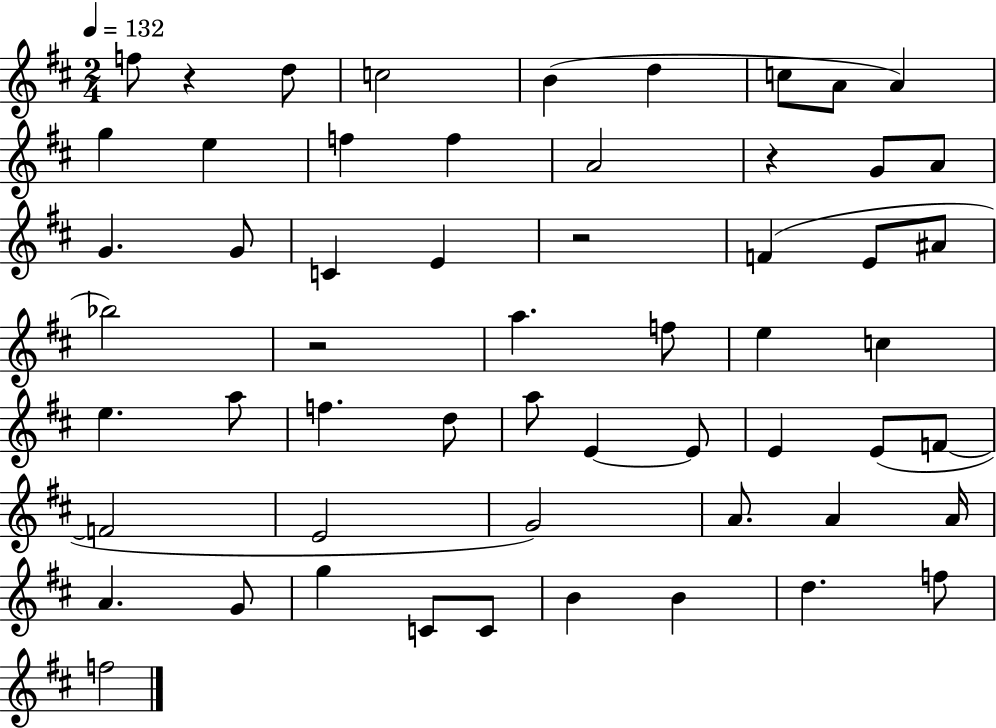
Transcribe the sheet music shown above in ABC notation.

X:1
T:
M:2/4
L:1/8
Q:1/4=132
K:D
=f z2 d | =c4 | (B2 d2 | =c A A2) |
g2 e2 | =f2 =f2 | A4 | z2 G A |
G3 G | =C2 E2 | z4 | (=F2 E ^A |
_b4) | z4 | a3 =f | e2 =c2 |
e3 a | =f3 d | a E2- E | E2 (E =F- |
=F4 | E4 | G4) | A3/2 A2 A/2 |
A3 G | g2 =C =C | B2 B2 | d3 =f |
=f4 |]